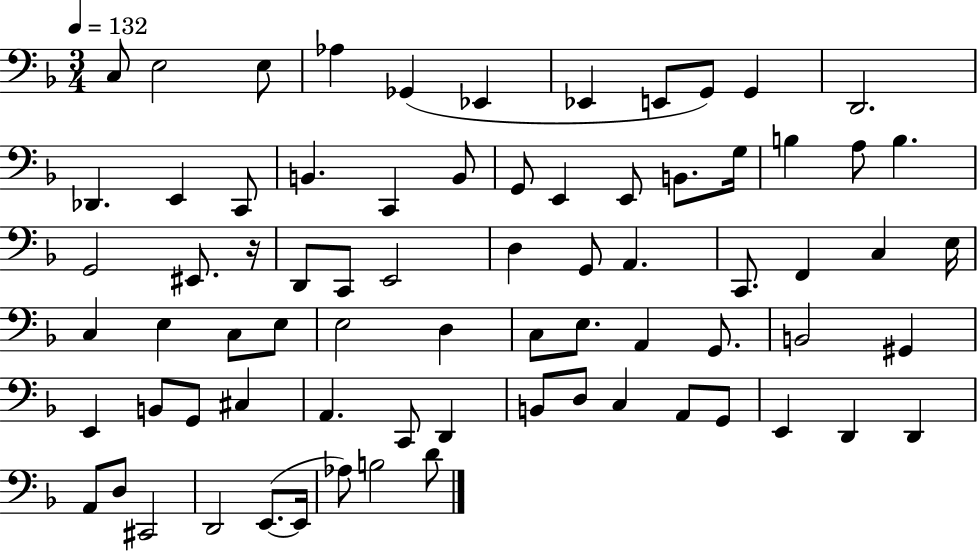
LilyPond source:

{
  \clef bass
  \numericTimeSignature
  \time 3/4
  \key f \major
  \tempo 4 = 132
  c8 e2 e8 | aes4 ges,4( ees,4 | ees,4 e,8 g,8) g,4 | d,2. | \break des,4. e,4 c,8 | b,4. c,4 b,8 | g,8 e,4 e,8 b,8. g16 | b4 a8 b4. | \break g,2 eis,8. r16 | d,8 c,8 e,2 | d4 g,8 a,4. | c,8. f,4 c4 e16 | \break c4 e4 c8 e8 | e2 d4 | c8 e8. a,4 g,8. | b,2 gis,4 | \break e,4 b,8 g,8 cis4 | a,4. c,8 d,4 | b,8 d8 c4 a,8 g,8 | e,4 d,4 d,4 | \break a,8 d8 cis,2 | d,2 e,8.~( e,16 | aes8) b2 d'8 | \bar "|."
}